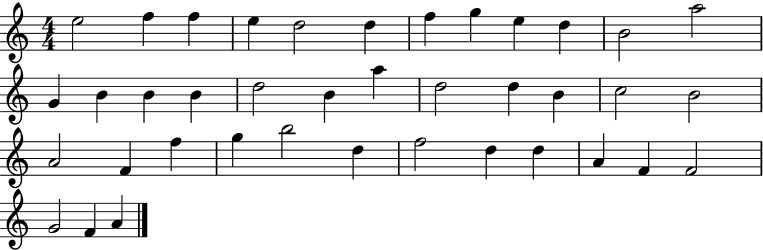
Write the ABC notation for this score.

X:1
T:
M:4/4
L:1/8
K:C
e4 f2 f2 | e2 d4 d2 | f2 g2 e2 d2 | B4 a4 |
G2 B2 B2 B2 | d4 B2 a2 | d4 d2 B2 | c4 B4 |
A4 F2 f2 | g2 b4 d2 | f4 d2 d2 | A2 F2 F4 |
G4 F2 A2 |]